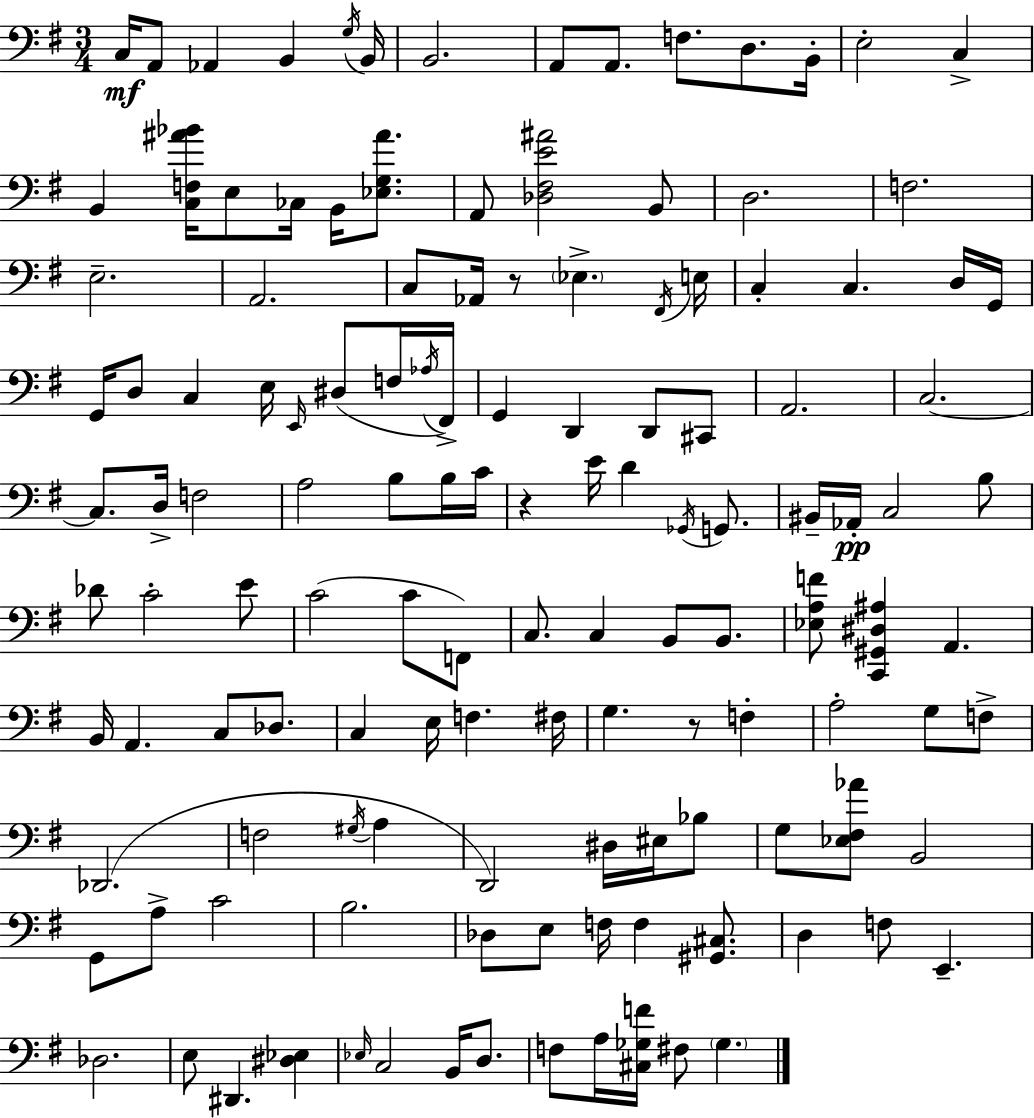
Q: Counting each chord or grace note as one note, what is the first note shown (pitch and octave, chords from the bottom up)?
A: C3